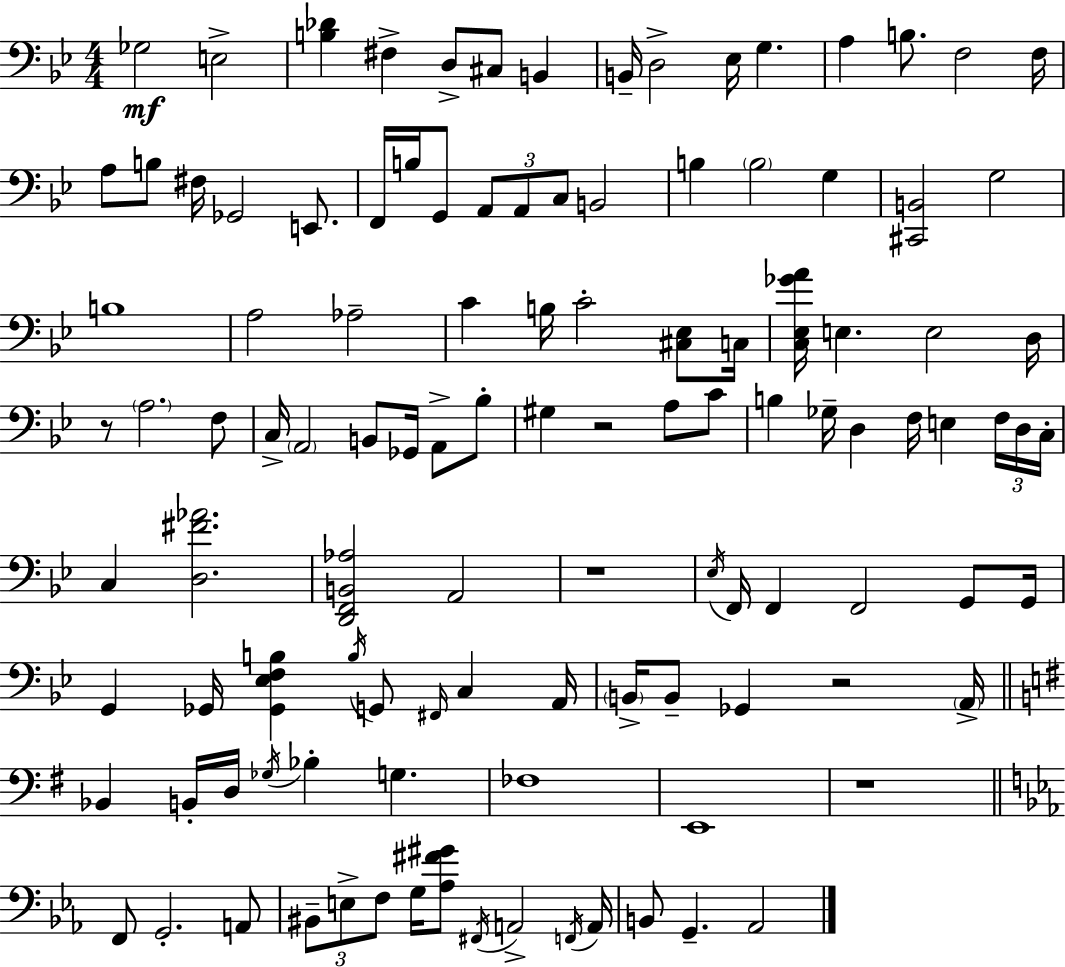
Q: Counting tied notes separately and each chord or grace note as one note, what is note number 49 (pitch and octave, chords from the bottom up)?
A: B2